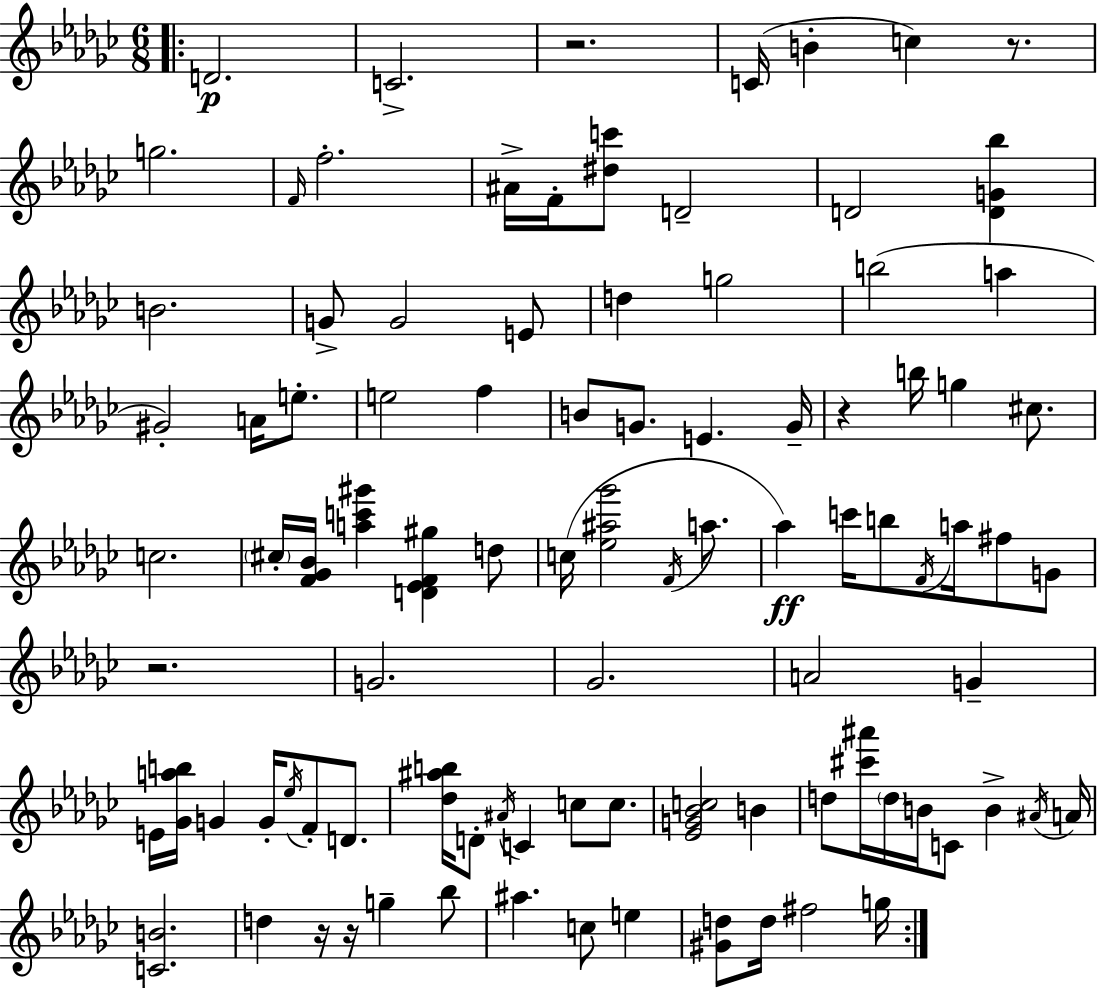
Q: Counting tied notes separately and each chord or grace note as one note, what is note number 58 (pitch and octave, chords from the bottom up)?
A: G4